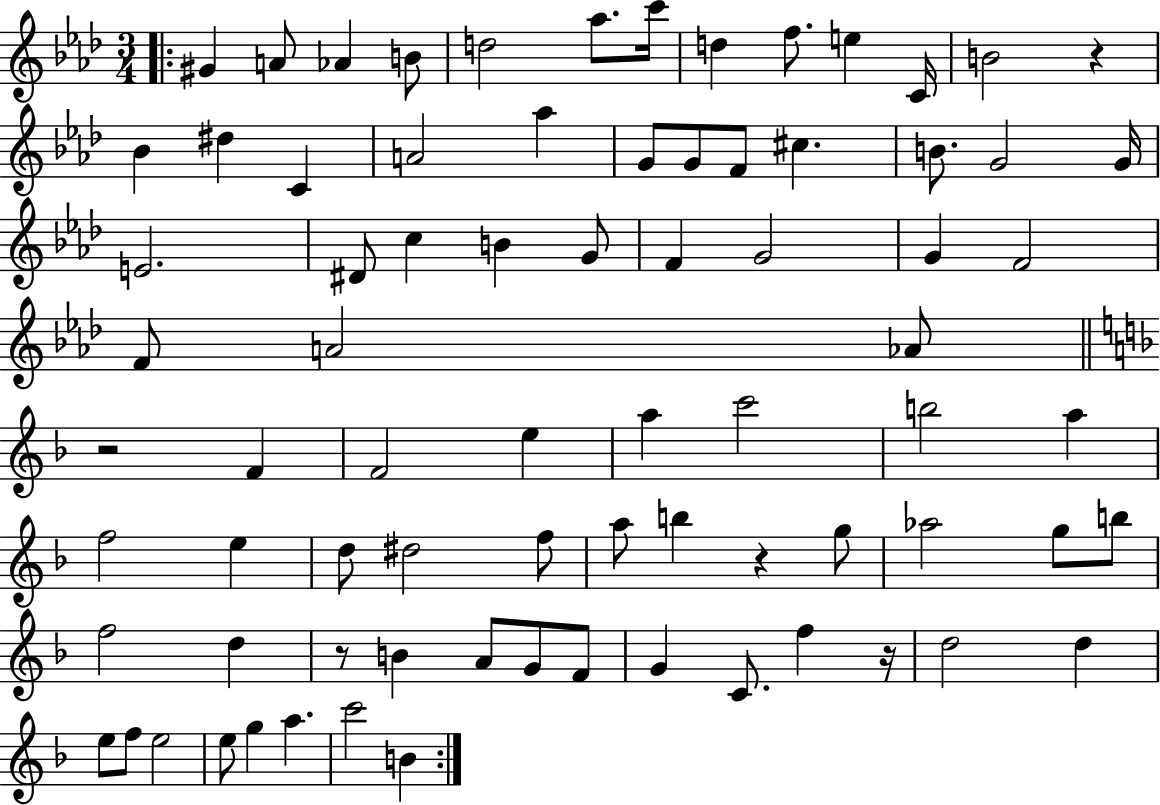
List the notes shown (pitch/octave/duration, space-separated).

G#4/q A4/e Ab4/q B4/e D5/h Ab5/e. C6/s D5/q F5/e. E5/q C4/s B4/h R/q Bb4/q D#5/q C4/q A4/h Ab5/q G4/e G4/e F4/e C#5/q. B4/e. G4/h G4/s E4/h. D#4/e C5/q B4/q G4/e F4/q G4/h G4/q F4/h F4/e A4/h Ab4/e R/h F4/q F4/h E5/q A5/q C6/h B5/h A5/q F5/h E5/q D5/e D#5/h F5/e A5/e B5/q R/q G5/e Ab5/h G5/e B5/e F5/h D5/q R/e B4/q A4/e G4/e F4/e G4/q C4/e. F5/q R/s D5/h D5/q E5/e F5/e E5/h E5/e G5/q A5/q. C6/h B4/q